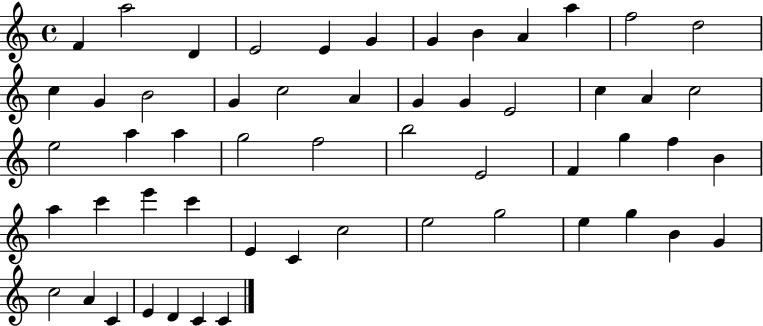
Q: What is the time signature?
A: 4/4